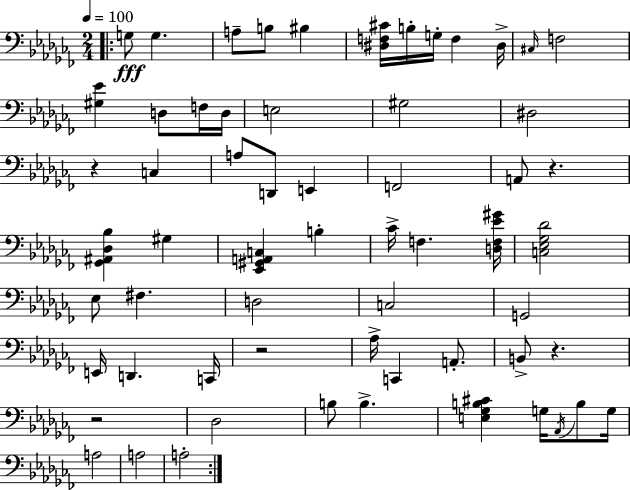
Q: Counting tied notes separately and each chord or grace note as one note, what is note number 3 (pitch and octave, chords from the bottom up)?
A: A3